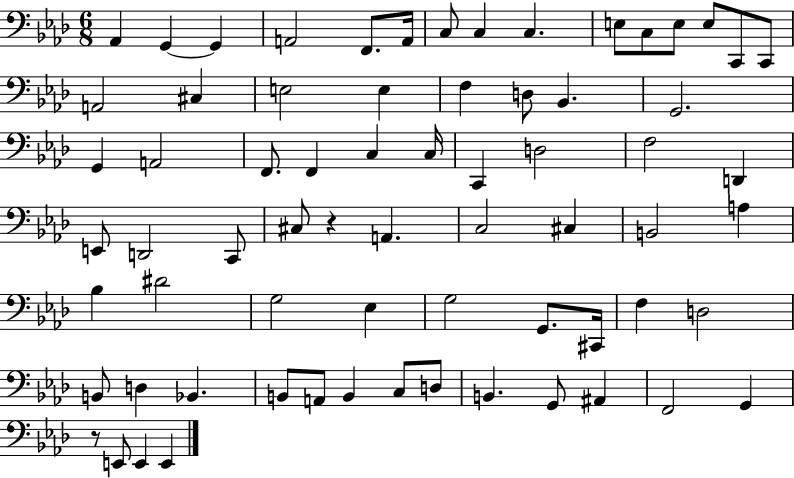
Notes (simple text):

Ab2/q G2/q G2/q A2/h F2/e. A2/s C3/e C3/q C3/q. E3/e C3/e E3/e E3/e C2/e C2/e A2/h C#3/q E3/h E3/q F3/q D3/e Bb2/q. G2/h. G2/q A2/h F2/e. F2/q C3/q C3/s C2/q D3/h F3/h D2/q E2/e D2/h C2/e C#3/e R/q A2/q. C3/h C#3/q B2/h A3/q Bb3/q D#4/h G3/h Eb3/q G3/h G2/e. C#2/s F3/q D3/h B2/e D3/q Bb2/q. B2/e A2/e B2/q C3/e D3/e B2/q. G2/e A#2/q F2/h G2/q R/e E2/e E2/q E2/q